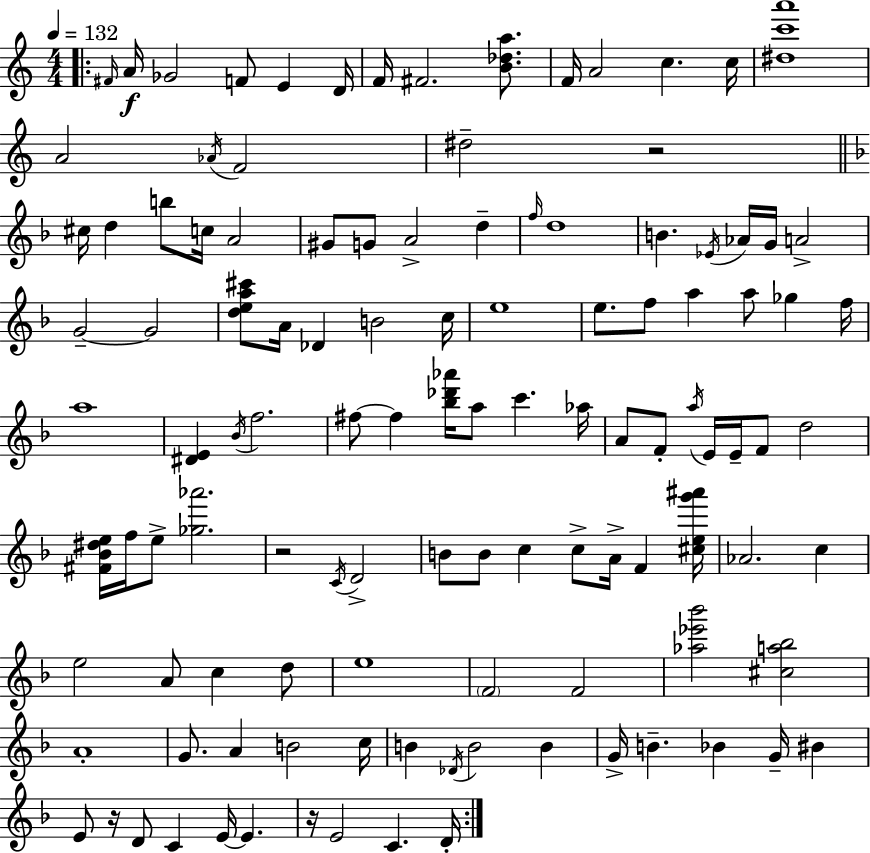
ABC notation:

X:1
T:
M:4/4
L:1/8
Q:1/4=132
K:Am
|: {^F/2} !f!A/2 _G4 =F E2 D/2 | F/2 ^F6 [B_da]3/2 | F/2 A4 c3 c/2 | [^dc'a']8 |
A4 {/_A/2} F4 | !tenuto!^d4 z4 ||
K:Dm
^c/2 d2 =b =c/2 A4 | ^G =G !accent!A4 !tenuto!d2 | {f/2} d8 | =B3 {/_E/2} _A/2 G/2 !accent!=A4 |
!tenuto!G4- G4 | [dea^c'] A/2 _D2 =B4 =c/2 | e8 | e3/2 f a2 a _g2 f/2 |
a8 | [^DE]2 {/B/2} f6 | ^f- ^f2 [b_d'_a']/2 =a c'3 _a/2 | A .F {/a/2} E/2 !tenuto!E/2 F d4 |
[^FB^de]/2 =f/2 !accent!e [_g_a']6 | z4 {/C/2} !accent!D4 | =B =B c2 !accent!c !accent!A/2 F2 [^ceg'^a']/2 | _A6 c2 |
e4 A c2 d | e8 | F4 F4 | [_a_e'b']4 [^c=ab]4 |
.A8 | G3/2 A2 =B4 c/2 | =B2 {/_D/2} =B4 =B2 | !accent!G/2 !tenuto!=B3 _B2 !tenuto!G/2 ^B2 |
E z/2 D C2 E/2- E3 | z/2 E4 C3 .D/2 :|